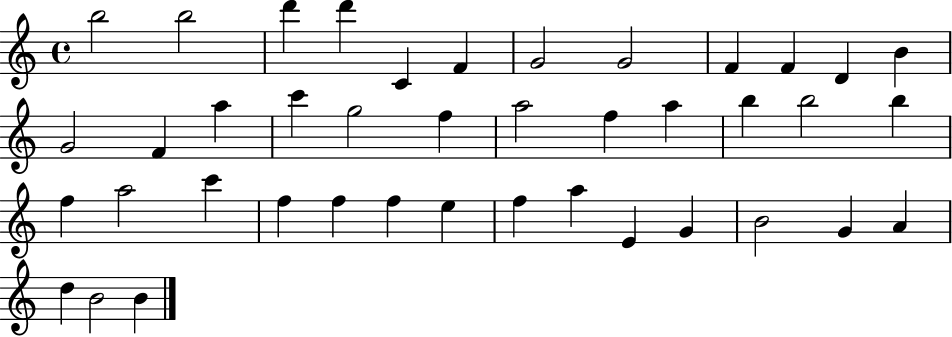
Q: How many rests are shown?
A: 0